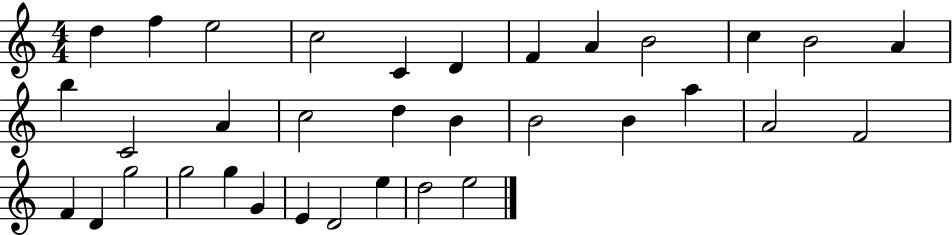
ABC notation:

X:1
T:
M:4/4
L:1/8
K:C
d2 f2 e4 | c4 C2 D2 | F2 A2 B4 | c2 B4 A2 |
b2 C4 A2 | c4 d2 B2 | B4 B2 a2 | A4 F4 |
F2 D2 g4 | g4 g2 G2 | E2 D4 e2 | d4 e4 |]